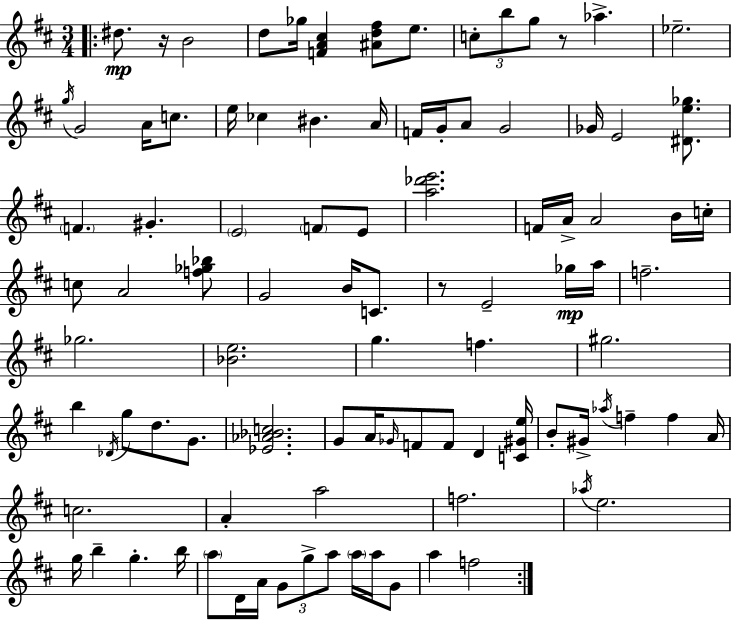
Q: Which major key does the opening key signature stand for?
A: D major